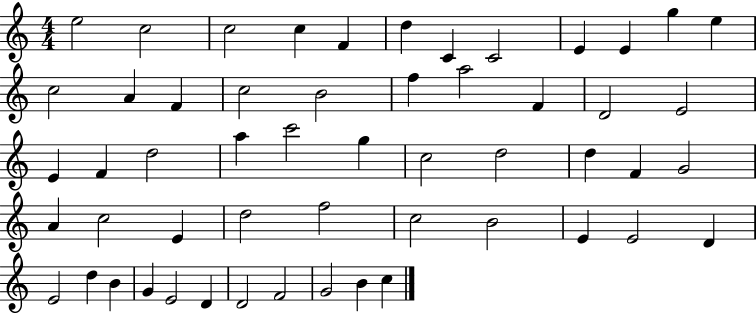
{
  \clef treble
  \numericTimeSignature
  \time 4/4
  \key c \major
  e''2 c''2 | c''2 c''4 f'4 | d''4 c'4 c'2 | e'4 e'4 g''4 e''4 | \break c''2 a'4 f'4 | c''2 b'2 | f''4 a''2 f'4 | d'2 e'2 | \break e'4 f'4 d''2 | a''4 c'''2 g''4 | c''2 d''2 | d''4 f'4 g'2 | \break a'4 c''2 e'4 | d''2 f''2 | c''2 b'2 | e'4 e'2 d'4 | \break e'2 d''4 b'4 | g'4 e'2 d'4 | d'2 f'2 | g'2 b'4 c''4 | \break \bar "|."
}